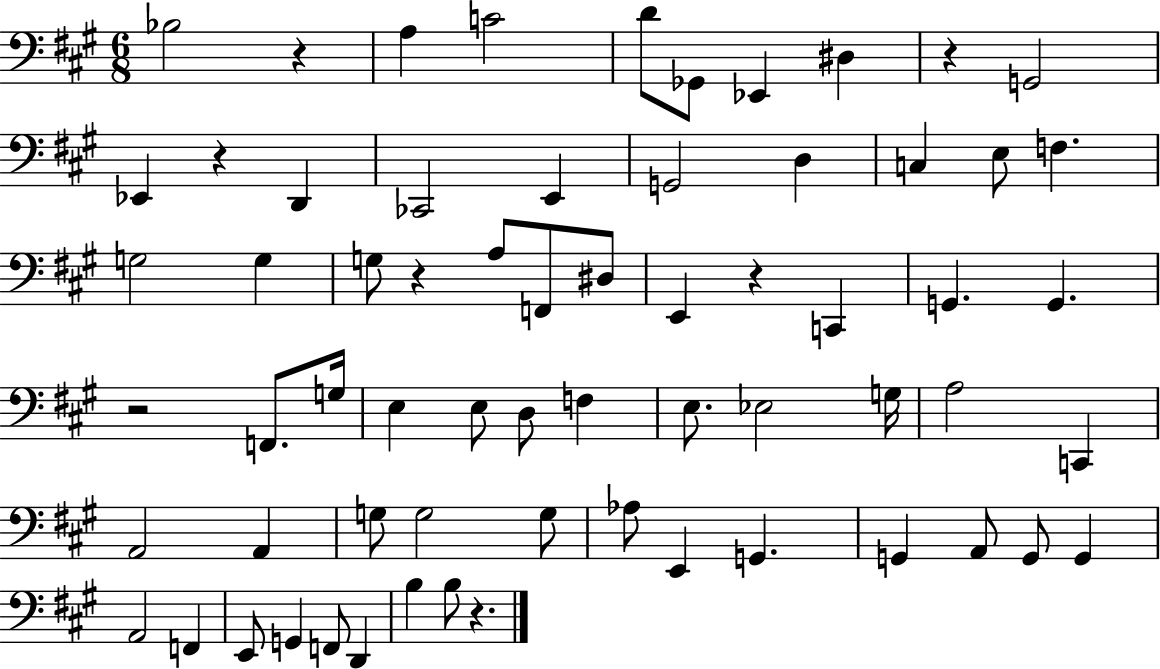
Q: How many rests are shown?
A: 7